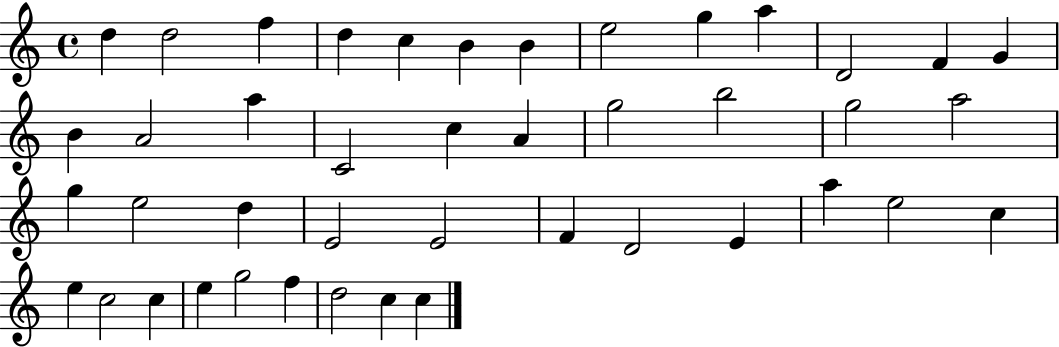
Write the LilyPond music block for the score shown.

{
  \clef treble
  \time 4/4
  \defaultTimeSignature
  \key c \major
  d''4 d''2 f''4 | d''4 c''4 b'4 b'4 | e''2 g''4 a''4 | d'2 f'4 g'4 | \break b'4 a'2 a''4 | c'2 c''4 a'4 | g''2 b''2 | g''2 a''2 | \break g''4 e''2 d''4 | e'2 e'2 | f'4 d'2 e'4 | a''4 e''2 c''4 | \break e''4 c''2 c''4 | e''4 g''2 f''4 | d''2 c''4 c''4 | \bar "|."
}